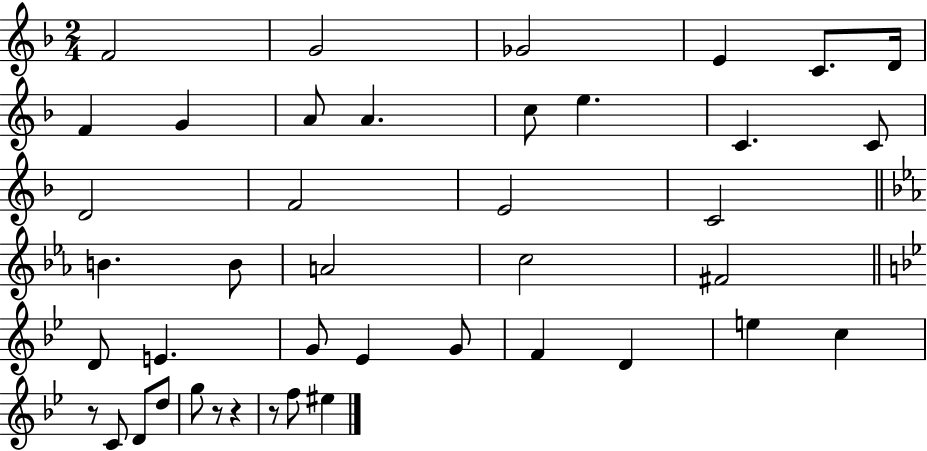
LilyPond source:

{
  \clef treble
  \numericTimeSignature
  \time 2/4
  \key f \major
  f'2 | g'2 | ges'2 | e'4 c'8. d'16 | \break f'4 g'4 | a'8 a'4. | c''8 e''4. | c'4. c'8 | \break d'2 | f'2 | e'2 | c'2 | \break \bar "||" \break \key ees \major b'4. b'8 | a'2 | c''2 | fis'2 | \break \bar "||" \break \key g \minor d'8 e'4. | g'8 ees'4 g'8 | f'4 d'4 | e''4 c''4 | \break r8 c'8 d'8 d''8 | g''8 r8 r4 | r8 f''8 eis''4 | \bar "|."
}